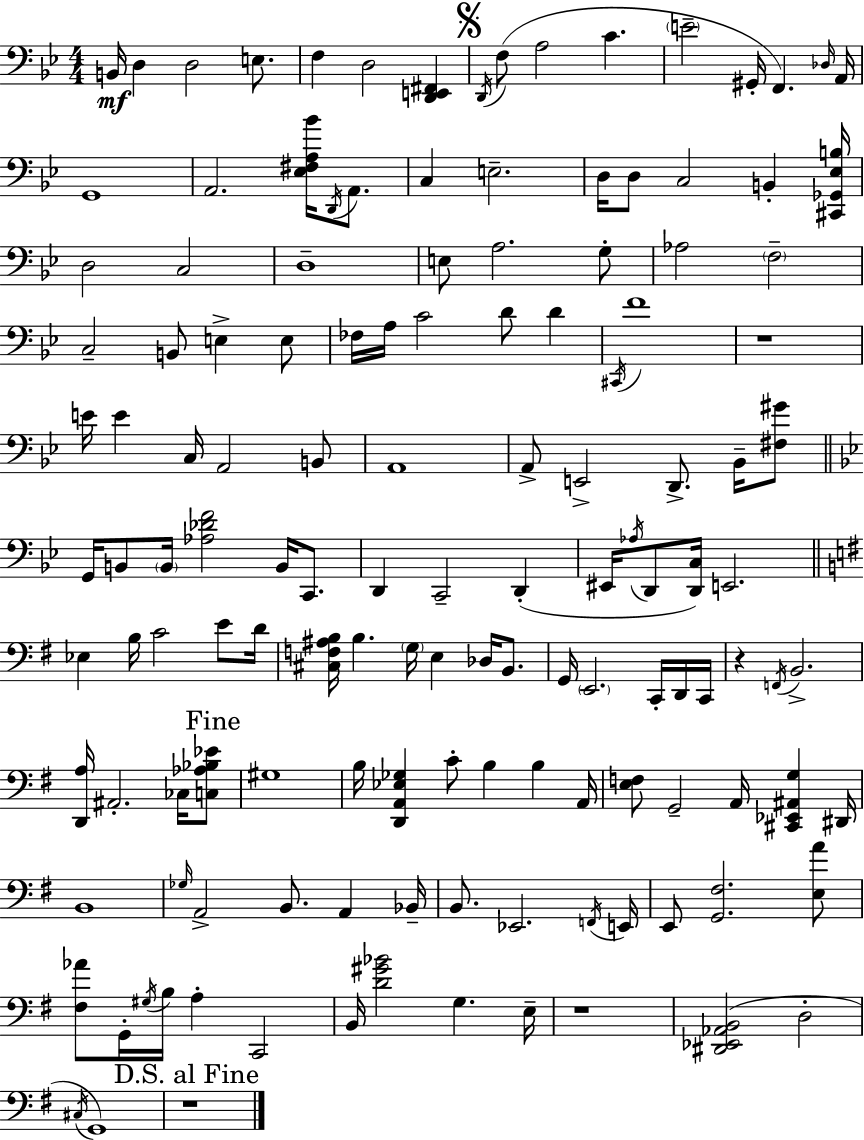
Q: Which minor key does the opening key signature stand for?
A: G minor